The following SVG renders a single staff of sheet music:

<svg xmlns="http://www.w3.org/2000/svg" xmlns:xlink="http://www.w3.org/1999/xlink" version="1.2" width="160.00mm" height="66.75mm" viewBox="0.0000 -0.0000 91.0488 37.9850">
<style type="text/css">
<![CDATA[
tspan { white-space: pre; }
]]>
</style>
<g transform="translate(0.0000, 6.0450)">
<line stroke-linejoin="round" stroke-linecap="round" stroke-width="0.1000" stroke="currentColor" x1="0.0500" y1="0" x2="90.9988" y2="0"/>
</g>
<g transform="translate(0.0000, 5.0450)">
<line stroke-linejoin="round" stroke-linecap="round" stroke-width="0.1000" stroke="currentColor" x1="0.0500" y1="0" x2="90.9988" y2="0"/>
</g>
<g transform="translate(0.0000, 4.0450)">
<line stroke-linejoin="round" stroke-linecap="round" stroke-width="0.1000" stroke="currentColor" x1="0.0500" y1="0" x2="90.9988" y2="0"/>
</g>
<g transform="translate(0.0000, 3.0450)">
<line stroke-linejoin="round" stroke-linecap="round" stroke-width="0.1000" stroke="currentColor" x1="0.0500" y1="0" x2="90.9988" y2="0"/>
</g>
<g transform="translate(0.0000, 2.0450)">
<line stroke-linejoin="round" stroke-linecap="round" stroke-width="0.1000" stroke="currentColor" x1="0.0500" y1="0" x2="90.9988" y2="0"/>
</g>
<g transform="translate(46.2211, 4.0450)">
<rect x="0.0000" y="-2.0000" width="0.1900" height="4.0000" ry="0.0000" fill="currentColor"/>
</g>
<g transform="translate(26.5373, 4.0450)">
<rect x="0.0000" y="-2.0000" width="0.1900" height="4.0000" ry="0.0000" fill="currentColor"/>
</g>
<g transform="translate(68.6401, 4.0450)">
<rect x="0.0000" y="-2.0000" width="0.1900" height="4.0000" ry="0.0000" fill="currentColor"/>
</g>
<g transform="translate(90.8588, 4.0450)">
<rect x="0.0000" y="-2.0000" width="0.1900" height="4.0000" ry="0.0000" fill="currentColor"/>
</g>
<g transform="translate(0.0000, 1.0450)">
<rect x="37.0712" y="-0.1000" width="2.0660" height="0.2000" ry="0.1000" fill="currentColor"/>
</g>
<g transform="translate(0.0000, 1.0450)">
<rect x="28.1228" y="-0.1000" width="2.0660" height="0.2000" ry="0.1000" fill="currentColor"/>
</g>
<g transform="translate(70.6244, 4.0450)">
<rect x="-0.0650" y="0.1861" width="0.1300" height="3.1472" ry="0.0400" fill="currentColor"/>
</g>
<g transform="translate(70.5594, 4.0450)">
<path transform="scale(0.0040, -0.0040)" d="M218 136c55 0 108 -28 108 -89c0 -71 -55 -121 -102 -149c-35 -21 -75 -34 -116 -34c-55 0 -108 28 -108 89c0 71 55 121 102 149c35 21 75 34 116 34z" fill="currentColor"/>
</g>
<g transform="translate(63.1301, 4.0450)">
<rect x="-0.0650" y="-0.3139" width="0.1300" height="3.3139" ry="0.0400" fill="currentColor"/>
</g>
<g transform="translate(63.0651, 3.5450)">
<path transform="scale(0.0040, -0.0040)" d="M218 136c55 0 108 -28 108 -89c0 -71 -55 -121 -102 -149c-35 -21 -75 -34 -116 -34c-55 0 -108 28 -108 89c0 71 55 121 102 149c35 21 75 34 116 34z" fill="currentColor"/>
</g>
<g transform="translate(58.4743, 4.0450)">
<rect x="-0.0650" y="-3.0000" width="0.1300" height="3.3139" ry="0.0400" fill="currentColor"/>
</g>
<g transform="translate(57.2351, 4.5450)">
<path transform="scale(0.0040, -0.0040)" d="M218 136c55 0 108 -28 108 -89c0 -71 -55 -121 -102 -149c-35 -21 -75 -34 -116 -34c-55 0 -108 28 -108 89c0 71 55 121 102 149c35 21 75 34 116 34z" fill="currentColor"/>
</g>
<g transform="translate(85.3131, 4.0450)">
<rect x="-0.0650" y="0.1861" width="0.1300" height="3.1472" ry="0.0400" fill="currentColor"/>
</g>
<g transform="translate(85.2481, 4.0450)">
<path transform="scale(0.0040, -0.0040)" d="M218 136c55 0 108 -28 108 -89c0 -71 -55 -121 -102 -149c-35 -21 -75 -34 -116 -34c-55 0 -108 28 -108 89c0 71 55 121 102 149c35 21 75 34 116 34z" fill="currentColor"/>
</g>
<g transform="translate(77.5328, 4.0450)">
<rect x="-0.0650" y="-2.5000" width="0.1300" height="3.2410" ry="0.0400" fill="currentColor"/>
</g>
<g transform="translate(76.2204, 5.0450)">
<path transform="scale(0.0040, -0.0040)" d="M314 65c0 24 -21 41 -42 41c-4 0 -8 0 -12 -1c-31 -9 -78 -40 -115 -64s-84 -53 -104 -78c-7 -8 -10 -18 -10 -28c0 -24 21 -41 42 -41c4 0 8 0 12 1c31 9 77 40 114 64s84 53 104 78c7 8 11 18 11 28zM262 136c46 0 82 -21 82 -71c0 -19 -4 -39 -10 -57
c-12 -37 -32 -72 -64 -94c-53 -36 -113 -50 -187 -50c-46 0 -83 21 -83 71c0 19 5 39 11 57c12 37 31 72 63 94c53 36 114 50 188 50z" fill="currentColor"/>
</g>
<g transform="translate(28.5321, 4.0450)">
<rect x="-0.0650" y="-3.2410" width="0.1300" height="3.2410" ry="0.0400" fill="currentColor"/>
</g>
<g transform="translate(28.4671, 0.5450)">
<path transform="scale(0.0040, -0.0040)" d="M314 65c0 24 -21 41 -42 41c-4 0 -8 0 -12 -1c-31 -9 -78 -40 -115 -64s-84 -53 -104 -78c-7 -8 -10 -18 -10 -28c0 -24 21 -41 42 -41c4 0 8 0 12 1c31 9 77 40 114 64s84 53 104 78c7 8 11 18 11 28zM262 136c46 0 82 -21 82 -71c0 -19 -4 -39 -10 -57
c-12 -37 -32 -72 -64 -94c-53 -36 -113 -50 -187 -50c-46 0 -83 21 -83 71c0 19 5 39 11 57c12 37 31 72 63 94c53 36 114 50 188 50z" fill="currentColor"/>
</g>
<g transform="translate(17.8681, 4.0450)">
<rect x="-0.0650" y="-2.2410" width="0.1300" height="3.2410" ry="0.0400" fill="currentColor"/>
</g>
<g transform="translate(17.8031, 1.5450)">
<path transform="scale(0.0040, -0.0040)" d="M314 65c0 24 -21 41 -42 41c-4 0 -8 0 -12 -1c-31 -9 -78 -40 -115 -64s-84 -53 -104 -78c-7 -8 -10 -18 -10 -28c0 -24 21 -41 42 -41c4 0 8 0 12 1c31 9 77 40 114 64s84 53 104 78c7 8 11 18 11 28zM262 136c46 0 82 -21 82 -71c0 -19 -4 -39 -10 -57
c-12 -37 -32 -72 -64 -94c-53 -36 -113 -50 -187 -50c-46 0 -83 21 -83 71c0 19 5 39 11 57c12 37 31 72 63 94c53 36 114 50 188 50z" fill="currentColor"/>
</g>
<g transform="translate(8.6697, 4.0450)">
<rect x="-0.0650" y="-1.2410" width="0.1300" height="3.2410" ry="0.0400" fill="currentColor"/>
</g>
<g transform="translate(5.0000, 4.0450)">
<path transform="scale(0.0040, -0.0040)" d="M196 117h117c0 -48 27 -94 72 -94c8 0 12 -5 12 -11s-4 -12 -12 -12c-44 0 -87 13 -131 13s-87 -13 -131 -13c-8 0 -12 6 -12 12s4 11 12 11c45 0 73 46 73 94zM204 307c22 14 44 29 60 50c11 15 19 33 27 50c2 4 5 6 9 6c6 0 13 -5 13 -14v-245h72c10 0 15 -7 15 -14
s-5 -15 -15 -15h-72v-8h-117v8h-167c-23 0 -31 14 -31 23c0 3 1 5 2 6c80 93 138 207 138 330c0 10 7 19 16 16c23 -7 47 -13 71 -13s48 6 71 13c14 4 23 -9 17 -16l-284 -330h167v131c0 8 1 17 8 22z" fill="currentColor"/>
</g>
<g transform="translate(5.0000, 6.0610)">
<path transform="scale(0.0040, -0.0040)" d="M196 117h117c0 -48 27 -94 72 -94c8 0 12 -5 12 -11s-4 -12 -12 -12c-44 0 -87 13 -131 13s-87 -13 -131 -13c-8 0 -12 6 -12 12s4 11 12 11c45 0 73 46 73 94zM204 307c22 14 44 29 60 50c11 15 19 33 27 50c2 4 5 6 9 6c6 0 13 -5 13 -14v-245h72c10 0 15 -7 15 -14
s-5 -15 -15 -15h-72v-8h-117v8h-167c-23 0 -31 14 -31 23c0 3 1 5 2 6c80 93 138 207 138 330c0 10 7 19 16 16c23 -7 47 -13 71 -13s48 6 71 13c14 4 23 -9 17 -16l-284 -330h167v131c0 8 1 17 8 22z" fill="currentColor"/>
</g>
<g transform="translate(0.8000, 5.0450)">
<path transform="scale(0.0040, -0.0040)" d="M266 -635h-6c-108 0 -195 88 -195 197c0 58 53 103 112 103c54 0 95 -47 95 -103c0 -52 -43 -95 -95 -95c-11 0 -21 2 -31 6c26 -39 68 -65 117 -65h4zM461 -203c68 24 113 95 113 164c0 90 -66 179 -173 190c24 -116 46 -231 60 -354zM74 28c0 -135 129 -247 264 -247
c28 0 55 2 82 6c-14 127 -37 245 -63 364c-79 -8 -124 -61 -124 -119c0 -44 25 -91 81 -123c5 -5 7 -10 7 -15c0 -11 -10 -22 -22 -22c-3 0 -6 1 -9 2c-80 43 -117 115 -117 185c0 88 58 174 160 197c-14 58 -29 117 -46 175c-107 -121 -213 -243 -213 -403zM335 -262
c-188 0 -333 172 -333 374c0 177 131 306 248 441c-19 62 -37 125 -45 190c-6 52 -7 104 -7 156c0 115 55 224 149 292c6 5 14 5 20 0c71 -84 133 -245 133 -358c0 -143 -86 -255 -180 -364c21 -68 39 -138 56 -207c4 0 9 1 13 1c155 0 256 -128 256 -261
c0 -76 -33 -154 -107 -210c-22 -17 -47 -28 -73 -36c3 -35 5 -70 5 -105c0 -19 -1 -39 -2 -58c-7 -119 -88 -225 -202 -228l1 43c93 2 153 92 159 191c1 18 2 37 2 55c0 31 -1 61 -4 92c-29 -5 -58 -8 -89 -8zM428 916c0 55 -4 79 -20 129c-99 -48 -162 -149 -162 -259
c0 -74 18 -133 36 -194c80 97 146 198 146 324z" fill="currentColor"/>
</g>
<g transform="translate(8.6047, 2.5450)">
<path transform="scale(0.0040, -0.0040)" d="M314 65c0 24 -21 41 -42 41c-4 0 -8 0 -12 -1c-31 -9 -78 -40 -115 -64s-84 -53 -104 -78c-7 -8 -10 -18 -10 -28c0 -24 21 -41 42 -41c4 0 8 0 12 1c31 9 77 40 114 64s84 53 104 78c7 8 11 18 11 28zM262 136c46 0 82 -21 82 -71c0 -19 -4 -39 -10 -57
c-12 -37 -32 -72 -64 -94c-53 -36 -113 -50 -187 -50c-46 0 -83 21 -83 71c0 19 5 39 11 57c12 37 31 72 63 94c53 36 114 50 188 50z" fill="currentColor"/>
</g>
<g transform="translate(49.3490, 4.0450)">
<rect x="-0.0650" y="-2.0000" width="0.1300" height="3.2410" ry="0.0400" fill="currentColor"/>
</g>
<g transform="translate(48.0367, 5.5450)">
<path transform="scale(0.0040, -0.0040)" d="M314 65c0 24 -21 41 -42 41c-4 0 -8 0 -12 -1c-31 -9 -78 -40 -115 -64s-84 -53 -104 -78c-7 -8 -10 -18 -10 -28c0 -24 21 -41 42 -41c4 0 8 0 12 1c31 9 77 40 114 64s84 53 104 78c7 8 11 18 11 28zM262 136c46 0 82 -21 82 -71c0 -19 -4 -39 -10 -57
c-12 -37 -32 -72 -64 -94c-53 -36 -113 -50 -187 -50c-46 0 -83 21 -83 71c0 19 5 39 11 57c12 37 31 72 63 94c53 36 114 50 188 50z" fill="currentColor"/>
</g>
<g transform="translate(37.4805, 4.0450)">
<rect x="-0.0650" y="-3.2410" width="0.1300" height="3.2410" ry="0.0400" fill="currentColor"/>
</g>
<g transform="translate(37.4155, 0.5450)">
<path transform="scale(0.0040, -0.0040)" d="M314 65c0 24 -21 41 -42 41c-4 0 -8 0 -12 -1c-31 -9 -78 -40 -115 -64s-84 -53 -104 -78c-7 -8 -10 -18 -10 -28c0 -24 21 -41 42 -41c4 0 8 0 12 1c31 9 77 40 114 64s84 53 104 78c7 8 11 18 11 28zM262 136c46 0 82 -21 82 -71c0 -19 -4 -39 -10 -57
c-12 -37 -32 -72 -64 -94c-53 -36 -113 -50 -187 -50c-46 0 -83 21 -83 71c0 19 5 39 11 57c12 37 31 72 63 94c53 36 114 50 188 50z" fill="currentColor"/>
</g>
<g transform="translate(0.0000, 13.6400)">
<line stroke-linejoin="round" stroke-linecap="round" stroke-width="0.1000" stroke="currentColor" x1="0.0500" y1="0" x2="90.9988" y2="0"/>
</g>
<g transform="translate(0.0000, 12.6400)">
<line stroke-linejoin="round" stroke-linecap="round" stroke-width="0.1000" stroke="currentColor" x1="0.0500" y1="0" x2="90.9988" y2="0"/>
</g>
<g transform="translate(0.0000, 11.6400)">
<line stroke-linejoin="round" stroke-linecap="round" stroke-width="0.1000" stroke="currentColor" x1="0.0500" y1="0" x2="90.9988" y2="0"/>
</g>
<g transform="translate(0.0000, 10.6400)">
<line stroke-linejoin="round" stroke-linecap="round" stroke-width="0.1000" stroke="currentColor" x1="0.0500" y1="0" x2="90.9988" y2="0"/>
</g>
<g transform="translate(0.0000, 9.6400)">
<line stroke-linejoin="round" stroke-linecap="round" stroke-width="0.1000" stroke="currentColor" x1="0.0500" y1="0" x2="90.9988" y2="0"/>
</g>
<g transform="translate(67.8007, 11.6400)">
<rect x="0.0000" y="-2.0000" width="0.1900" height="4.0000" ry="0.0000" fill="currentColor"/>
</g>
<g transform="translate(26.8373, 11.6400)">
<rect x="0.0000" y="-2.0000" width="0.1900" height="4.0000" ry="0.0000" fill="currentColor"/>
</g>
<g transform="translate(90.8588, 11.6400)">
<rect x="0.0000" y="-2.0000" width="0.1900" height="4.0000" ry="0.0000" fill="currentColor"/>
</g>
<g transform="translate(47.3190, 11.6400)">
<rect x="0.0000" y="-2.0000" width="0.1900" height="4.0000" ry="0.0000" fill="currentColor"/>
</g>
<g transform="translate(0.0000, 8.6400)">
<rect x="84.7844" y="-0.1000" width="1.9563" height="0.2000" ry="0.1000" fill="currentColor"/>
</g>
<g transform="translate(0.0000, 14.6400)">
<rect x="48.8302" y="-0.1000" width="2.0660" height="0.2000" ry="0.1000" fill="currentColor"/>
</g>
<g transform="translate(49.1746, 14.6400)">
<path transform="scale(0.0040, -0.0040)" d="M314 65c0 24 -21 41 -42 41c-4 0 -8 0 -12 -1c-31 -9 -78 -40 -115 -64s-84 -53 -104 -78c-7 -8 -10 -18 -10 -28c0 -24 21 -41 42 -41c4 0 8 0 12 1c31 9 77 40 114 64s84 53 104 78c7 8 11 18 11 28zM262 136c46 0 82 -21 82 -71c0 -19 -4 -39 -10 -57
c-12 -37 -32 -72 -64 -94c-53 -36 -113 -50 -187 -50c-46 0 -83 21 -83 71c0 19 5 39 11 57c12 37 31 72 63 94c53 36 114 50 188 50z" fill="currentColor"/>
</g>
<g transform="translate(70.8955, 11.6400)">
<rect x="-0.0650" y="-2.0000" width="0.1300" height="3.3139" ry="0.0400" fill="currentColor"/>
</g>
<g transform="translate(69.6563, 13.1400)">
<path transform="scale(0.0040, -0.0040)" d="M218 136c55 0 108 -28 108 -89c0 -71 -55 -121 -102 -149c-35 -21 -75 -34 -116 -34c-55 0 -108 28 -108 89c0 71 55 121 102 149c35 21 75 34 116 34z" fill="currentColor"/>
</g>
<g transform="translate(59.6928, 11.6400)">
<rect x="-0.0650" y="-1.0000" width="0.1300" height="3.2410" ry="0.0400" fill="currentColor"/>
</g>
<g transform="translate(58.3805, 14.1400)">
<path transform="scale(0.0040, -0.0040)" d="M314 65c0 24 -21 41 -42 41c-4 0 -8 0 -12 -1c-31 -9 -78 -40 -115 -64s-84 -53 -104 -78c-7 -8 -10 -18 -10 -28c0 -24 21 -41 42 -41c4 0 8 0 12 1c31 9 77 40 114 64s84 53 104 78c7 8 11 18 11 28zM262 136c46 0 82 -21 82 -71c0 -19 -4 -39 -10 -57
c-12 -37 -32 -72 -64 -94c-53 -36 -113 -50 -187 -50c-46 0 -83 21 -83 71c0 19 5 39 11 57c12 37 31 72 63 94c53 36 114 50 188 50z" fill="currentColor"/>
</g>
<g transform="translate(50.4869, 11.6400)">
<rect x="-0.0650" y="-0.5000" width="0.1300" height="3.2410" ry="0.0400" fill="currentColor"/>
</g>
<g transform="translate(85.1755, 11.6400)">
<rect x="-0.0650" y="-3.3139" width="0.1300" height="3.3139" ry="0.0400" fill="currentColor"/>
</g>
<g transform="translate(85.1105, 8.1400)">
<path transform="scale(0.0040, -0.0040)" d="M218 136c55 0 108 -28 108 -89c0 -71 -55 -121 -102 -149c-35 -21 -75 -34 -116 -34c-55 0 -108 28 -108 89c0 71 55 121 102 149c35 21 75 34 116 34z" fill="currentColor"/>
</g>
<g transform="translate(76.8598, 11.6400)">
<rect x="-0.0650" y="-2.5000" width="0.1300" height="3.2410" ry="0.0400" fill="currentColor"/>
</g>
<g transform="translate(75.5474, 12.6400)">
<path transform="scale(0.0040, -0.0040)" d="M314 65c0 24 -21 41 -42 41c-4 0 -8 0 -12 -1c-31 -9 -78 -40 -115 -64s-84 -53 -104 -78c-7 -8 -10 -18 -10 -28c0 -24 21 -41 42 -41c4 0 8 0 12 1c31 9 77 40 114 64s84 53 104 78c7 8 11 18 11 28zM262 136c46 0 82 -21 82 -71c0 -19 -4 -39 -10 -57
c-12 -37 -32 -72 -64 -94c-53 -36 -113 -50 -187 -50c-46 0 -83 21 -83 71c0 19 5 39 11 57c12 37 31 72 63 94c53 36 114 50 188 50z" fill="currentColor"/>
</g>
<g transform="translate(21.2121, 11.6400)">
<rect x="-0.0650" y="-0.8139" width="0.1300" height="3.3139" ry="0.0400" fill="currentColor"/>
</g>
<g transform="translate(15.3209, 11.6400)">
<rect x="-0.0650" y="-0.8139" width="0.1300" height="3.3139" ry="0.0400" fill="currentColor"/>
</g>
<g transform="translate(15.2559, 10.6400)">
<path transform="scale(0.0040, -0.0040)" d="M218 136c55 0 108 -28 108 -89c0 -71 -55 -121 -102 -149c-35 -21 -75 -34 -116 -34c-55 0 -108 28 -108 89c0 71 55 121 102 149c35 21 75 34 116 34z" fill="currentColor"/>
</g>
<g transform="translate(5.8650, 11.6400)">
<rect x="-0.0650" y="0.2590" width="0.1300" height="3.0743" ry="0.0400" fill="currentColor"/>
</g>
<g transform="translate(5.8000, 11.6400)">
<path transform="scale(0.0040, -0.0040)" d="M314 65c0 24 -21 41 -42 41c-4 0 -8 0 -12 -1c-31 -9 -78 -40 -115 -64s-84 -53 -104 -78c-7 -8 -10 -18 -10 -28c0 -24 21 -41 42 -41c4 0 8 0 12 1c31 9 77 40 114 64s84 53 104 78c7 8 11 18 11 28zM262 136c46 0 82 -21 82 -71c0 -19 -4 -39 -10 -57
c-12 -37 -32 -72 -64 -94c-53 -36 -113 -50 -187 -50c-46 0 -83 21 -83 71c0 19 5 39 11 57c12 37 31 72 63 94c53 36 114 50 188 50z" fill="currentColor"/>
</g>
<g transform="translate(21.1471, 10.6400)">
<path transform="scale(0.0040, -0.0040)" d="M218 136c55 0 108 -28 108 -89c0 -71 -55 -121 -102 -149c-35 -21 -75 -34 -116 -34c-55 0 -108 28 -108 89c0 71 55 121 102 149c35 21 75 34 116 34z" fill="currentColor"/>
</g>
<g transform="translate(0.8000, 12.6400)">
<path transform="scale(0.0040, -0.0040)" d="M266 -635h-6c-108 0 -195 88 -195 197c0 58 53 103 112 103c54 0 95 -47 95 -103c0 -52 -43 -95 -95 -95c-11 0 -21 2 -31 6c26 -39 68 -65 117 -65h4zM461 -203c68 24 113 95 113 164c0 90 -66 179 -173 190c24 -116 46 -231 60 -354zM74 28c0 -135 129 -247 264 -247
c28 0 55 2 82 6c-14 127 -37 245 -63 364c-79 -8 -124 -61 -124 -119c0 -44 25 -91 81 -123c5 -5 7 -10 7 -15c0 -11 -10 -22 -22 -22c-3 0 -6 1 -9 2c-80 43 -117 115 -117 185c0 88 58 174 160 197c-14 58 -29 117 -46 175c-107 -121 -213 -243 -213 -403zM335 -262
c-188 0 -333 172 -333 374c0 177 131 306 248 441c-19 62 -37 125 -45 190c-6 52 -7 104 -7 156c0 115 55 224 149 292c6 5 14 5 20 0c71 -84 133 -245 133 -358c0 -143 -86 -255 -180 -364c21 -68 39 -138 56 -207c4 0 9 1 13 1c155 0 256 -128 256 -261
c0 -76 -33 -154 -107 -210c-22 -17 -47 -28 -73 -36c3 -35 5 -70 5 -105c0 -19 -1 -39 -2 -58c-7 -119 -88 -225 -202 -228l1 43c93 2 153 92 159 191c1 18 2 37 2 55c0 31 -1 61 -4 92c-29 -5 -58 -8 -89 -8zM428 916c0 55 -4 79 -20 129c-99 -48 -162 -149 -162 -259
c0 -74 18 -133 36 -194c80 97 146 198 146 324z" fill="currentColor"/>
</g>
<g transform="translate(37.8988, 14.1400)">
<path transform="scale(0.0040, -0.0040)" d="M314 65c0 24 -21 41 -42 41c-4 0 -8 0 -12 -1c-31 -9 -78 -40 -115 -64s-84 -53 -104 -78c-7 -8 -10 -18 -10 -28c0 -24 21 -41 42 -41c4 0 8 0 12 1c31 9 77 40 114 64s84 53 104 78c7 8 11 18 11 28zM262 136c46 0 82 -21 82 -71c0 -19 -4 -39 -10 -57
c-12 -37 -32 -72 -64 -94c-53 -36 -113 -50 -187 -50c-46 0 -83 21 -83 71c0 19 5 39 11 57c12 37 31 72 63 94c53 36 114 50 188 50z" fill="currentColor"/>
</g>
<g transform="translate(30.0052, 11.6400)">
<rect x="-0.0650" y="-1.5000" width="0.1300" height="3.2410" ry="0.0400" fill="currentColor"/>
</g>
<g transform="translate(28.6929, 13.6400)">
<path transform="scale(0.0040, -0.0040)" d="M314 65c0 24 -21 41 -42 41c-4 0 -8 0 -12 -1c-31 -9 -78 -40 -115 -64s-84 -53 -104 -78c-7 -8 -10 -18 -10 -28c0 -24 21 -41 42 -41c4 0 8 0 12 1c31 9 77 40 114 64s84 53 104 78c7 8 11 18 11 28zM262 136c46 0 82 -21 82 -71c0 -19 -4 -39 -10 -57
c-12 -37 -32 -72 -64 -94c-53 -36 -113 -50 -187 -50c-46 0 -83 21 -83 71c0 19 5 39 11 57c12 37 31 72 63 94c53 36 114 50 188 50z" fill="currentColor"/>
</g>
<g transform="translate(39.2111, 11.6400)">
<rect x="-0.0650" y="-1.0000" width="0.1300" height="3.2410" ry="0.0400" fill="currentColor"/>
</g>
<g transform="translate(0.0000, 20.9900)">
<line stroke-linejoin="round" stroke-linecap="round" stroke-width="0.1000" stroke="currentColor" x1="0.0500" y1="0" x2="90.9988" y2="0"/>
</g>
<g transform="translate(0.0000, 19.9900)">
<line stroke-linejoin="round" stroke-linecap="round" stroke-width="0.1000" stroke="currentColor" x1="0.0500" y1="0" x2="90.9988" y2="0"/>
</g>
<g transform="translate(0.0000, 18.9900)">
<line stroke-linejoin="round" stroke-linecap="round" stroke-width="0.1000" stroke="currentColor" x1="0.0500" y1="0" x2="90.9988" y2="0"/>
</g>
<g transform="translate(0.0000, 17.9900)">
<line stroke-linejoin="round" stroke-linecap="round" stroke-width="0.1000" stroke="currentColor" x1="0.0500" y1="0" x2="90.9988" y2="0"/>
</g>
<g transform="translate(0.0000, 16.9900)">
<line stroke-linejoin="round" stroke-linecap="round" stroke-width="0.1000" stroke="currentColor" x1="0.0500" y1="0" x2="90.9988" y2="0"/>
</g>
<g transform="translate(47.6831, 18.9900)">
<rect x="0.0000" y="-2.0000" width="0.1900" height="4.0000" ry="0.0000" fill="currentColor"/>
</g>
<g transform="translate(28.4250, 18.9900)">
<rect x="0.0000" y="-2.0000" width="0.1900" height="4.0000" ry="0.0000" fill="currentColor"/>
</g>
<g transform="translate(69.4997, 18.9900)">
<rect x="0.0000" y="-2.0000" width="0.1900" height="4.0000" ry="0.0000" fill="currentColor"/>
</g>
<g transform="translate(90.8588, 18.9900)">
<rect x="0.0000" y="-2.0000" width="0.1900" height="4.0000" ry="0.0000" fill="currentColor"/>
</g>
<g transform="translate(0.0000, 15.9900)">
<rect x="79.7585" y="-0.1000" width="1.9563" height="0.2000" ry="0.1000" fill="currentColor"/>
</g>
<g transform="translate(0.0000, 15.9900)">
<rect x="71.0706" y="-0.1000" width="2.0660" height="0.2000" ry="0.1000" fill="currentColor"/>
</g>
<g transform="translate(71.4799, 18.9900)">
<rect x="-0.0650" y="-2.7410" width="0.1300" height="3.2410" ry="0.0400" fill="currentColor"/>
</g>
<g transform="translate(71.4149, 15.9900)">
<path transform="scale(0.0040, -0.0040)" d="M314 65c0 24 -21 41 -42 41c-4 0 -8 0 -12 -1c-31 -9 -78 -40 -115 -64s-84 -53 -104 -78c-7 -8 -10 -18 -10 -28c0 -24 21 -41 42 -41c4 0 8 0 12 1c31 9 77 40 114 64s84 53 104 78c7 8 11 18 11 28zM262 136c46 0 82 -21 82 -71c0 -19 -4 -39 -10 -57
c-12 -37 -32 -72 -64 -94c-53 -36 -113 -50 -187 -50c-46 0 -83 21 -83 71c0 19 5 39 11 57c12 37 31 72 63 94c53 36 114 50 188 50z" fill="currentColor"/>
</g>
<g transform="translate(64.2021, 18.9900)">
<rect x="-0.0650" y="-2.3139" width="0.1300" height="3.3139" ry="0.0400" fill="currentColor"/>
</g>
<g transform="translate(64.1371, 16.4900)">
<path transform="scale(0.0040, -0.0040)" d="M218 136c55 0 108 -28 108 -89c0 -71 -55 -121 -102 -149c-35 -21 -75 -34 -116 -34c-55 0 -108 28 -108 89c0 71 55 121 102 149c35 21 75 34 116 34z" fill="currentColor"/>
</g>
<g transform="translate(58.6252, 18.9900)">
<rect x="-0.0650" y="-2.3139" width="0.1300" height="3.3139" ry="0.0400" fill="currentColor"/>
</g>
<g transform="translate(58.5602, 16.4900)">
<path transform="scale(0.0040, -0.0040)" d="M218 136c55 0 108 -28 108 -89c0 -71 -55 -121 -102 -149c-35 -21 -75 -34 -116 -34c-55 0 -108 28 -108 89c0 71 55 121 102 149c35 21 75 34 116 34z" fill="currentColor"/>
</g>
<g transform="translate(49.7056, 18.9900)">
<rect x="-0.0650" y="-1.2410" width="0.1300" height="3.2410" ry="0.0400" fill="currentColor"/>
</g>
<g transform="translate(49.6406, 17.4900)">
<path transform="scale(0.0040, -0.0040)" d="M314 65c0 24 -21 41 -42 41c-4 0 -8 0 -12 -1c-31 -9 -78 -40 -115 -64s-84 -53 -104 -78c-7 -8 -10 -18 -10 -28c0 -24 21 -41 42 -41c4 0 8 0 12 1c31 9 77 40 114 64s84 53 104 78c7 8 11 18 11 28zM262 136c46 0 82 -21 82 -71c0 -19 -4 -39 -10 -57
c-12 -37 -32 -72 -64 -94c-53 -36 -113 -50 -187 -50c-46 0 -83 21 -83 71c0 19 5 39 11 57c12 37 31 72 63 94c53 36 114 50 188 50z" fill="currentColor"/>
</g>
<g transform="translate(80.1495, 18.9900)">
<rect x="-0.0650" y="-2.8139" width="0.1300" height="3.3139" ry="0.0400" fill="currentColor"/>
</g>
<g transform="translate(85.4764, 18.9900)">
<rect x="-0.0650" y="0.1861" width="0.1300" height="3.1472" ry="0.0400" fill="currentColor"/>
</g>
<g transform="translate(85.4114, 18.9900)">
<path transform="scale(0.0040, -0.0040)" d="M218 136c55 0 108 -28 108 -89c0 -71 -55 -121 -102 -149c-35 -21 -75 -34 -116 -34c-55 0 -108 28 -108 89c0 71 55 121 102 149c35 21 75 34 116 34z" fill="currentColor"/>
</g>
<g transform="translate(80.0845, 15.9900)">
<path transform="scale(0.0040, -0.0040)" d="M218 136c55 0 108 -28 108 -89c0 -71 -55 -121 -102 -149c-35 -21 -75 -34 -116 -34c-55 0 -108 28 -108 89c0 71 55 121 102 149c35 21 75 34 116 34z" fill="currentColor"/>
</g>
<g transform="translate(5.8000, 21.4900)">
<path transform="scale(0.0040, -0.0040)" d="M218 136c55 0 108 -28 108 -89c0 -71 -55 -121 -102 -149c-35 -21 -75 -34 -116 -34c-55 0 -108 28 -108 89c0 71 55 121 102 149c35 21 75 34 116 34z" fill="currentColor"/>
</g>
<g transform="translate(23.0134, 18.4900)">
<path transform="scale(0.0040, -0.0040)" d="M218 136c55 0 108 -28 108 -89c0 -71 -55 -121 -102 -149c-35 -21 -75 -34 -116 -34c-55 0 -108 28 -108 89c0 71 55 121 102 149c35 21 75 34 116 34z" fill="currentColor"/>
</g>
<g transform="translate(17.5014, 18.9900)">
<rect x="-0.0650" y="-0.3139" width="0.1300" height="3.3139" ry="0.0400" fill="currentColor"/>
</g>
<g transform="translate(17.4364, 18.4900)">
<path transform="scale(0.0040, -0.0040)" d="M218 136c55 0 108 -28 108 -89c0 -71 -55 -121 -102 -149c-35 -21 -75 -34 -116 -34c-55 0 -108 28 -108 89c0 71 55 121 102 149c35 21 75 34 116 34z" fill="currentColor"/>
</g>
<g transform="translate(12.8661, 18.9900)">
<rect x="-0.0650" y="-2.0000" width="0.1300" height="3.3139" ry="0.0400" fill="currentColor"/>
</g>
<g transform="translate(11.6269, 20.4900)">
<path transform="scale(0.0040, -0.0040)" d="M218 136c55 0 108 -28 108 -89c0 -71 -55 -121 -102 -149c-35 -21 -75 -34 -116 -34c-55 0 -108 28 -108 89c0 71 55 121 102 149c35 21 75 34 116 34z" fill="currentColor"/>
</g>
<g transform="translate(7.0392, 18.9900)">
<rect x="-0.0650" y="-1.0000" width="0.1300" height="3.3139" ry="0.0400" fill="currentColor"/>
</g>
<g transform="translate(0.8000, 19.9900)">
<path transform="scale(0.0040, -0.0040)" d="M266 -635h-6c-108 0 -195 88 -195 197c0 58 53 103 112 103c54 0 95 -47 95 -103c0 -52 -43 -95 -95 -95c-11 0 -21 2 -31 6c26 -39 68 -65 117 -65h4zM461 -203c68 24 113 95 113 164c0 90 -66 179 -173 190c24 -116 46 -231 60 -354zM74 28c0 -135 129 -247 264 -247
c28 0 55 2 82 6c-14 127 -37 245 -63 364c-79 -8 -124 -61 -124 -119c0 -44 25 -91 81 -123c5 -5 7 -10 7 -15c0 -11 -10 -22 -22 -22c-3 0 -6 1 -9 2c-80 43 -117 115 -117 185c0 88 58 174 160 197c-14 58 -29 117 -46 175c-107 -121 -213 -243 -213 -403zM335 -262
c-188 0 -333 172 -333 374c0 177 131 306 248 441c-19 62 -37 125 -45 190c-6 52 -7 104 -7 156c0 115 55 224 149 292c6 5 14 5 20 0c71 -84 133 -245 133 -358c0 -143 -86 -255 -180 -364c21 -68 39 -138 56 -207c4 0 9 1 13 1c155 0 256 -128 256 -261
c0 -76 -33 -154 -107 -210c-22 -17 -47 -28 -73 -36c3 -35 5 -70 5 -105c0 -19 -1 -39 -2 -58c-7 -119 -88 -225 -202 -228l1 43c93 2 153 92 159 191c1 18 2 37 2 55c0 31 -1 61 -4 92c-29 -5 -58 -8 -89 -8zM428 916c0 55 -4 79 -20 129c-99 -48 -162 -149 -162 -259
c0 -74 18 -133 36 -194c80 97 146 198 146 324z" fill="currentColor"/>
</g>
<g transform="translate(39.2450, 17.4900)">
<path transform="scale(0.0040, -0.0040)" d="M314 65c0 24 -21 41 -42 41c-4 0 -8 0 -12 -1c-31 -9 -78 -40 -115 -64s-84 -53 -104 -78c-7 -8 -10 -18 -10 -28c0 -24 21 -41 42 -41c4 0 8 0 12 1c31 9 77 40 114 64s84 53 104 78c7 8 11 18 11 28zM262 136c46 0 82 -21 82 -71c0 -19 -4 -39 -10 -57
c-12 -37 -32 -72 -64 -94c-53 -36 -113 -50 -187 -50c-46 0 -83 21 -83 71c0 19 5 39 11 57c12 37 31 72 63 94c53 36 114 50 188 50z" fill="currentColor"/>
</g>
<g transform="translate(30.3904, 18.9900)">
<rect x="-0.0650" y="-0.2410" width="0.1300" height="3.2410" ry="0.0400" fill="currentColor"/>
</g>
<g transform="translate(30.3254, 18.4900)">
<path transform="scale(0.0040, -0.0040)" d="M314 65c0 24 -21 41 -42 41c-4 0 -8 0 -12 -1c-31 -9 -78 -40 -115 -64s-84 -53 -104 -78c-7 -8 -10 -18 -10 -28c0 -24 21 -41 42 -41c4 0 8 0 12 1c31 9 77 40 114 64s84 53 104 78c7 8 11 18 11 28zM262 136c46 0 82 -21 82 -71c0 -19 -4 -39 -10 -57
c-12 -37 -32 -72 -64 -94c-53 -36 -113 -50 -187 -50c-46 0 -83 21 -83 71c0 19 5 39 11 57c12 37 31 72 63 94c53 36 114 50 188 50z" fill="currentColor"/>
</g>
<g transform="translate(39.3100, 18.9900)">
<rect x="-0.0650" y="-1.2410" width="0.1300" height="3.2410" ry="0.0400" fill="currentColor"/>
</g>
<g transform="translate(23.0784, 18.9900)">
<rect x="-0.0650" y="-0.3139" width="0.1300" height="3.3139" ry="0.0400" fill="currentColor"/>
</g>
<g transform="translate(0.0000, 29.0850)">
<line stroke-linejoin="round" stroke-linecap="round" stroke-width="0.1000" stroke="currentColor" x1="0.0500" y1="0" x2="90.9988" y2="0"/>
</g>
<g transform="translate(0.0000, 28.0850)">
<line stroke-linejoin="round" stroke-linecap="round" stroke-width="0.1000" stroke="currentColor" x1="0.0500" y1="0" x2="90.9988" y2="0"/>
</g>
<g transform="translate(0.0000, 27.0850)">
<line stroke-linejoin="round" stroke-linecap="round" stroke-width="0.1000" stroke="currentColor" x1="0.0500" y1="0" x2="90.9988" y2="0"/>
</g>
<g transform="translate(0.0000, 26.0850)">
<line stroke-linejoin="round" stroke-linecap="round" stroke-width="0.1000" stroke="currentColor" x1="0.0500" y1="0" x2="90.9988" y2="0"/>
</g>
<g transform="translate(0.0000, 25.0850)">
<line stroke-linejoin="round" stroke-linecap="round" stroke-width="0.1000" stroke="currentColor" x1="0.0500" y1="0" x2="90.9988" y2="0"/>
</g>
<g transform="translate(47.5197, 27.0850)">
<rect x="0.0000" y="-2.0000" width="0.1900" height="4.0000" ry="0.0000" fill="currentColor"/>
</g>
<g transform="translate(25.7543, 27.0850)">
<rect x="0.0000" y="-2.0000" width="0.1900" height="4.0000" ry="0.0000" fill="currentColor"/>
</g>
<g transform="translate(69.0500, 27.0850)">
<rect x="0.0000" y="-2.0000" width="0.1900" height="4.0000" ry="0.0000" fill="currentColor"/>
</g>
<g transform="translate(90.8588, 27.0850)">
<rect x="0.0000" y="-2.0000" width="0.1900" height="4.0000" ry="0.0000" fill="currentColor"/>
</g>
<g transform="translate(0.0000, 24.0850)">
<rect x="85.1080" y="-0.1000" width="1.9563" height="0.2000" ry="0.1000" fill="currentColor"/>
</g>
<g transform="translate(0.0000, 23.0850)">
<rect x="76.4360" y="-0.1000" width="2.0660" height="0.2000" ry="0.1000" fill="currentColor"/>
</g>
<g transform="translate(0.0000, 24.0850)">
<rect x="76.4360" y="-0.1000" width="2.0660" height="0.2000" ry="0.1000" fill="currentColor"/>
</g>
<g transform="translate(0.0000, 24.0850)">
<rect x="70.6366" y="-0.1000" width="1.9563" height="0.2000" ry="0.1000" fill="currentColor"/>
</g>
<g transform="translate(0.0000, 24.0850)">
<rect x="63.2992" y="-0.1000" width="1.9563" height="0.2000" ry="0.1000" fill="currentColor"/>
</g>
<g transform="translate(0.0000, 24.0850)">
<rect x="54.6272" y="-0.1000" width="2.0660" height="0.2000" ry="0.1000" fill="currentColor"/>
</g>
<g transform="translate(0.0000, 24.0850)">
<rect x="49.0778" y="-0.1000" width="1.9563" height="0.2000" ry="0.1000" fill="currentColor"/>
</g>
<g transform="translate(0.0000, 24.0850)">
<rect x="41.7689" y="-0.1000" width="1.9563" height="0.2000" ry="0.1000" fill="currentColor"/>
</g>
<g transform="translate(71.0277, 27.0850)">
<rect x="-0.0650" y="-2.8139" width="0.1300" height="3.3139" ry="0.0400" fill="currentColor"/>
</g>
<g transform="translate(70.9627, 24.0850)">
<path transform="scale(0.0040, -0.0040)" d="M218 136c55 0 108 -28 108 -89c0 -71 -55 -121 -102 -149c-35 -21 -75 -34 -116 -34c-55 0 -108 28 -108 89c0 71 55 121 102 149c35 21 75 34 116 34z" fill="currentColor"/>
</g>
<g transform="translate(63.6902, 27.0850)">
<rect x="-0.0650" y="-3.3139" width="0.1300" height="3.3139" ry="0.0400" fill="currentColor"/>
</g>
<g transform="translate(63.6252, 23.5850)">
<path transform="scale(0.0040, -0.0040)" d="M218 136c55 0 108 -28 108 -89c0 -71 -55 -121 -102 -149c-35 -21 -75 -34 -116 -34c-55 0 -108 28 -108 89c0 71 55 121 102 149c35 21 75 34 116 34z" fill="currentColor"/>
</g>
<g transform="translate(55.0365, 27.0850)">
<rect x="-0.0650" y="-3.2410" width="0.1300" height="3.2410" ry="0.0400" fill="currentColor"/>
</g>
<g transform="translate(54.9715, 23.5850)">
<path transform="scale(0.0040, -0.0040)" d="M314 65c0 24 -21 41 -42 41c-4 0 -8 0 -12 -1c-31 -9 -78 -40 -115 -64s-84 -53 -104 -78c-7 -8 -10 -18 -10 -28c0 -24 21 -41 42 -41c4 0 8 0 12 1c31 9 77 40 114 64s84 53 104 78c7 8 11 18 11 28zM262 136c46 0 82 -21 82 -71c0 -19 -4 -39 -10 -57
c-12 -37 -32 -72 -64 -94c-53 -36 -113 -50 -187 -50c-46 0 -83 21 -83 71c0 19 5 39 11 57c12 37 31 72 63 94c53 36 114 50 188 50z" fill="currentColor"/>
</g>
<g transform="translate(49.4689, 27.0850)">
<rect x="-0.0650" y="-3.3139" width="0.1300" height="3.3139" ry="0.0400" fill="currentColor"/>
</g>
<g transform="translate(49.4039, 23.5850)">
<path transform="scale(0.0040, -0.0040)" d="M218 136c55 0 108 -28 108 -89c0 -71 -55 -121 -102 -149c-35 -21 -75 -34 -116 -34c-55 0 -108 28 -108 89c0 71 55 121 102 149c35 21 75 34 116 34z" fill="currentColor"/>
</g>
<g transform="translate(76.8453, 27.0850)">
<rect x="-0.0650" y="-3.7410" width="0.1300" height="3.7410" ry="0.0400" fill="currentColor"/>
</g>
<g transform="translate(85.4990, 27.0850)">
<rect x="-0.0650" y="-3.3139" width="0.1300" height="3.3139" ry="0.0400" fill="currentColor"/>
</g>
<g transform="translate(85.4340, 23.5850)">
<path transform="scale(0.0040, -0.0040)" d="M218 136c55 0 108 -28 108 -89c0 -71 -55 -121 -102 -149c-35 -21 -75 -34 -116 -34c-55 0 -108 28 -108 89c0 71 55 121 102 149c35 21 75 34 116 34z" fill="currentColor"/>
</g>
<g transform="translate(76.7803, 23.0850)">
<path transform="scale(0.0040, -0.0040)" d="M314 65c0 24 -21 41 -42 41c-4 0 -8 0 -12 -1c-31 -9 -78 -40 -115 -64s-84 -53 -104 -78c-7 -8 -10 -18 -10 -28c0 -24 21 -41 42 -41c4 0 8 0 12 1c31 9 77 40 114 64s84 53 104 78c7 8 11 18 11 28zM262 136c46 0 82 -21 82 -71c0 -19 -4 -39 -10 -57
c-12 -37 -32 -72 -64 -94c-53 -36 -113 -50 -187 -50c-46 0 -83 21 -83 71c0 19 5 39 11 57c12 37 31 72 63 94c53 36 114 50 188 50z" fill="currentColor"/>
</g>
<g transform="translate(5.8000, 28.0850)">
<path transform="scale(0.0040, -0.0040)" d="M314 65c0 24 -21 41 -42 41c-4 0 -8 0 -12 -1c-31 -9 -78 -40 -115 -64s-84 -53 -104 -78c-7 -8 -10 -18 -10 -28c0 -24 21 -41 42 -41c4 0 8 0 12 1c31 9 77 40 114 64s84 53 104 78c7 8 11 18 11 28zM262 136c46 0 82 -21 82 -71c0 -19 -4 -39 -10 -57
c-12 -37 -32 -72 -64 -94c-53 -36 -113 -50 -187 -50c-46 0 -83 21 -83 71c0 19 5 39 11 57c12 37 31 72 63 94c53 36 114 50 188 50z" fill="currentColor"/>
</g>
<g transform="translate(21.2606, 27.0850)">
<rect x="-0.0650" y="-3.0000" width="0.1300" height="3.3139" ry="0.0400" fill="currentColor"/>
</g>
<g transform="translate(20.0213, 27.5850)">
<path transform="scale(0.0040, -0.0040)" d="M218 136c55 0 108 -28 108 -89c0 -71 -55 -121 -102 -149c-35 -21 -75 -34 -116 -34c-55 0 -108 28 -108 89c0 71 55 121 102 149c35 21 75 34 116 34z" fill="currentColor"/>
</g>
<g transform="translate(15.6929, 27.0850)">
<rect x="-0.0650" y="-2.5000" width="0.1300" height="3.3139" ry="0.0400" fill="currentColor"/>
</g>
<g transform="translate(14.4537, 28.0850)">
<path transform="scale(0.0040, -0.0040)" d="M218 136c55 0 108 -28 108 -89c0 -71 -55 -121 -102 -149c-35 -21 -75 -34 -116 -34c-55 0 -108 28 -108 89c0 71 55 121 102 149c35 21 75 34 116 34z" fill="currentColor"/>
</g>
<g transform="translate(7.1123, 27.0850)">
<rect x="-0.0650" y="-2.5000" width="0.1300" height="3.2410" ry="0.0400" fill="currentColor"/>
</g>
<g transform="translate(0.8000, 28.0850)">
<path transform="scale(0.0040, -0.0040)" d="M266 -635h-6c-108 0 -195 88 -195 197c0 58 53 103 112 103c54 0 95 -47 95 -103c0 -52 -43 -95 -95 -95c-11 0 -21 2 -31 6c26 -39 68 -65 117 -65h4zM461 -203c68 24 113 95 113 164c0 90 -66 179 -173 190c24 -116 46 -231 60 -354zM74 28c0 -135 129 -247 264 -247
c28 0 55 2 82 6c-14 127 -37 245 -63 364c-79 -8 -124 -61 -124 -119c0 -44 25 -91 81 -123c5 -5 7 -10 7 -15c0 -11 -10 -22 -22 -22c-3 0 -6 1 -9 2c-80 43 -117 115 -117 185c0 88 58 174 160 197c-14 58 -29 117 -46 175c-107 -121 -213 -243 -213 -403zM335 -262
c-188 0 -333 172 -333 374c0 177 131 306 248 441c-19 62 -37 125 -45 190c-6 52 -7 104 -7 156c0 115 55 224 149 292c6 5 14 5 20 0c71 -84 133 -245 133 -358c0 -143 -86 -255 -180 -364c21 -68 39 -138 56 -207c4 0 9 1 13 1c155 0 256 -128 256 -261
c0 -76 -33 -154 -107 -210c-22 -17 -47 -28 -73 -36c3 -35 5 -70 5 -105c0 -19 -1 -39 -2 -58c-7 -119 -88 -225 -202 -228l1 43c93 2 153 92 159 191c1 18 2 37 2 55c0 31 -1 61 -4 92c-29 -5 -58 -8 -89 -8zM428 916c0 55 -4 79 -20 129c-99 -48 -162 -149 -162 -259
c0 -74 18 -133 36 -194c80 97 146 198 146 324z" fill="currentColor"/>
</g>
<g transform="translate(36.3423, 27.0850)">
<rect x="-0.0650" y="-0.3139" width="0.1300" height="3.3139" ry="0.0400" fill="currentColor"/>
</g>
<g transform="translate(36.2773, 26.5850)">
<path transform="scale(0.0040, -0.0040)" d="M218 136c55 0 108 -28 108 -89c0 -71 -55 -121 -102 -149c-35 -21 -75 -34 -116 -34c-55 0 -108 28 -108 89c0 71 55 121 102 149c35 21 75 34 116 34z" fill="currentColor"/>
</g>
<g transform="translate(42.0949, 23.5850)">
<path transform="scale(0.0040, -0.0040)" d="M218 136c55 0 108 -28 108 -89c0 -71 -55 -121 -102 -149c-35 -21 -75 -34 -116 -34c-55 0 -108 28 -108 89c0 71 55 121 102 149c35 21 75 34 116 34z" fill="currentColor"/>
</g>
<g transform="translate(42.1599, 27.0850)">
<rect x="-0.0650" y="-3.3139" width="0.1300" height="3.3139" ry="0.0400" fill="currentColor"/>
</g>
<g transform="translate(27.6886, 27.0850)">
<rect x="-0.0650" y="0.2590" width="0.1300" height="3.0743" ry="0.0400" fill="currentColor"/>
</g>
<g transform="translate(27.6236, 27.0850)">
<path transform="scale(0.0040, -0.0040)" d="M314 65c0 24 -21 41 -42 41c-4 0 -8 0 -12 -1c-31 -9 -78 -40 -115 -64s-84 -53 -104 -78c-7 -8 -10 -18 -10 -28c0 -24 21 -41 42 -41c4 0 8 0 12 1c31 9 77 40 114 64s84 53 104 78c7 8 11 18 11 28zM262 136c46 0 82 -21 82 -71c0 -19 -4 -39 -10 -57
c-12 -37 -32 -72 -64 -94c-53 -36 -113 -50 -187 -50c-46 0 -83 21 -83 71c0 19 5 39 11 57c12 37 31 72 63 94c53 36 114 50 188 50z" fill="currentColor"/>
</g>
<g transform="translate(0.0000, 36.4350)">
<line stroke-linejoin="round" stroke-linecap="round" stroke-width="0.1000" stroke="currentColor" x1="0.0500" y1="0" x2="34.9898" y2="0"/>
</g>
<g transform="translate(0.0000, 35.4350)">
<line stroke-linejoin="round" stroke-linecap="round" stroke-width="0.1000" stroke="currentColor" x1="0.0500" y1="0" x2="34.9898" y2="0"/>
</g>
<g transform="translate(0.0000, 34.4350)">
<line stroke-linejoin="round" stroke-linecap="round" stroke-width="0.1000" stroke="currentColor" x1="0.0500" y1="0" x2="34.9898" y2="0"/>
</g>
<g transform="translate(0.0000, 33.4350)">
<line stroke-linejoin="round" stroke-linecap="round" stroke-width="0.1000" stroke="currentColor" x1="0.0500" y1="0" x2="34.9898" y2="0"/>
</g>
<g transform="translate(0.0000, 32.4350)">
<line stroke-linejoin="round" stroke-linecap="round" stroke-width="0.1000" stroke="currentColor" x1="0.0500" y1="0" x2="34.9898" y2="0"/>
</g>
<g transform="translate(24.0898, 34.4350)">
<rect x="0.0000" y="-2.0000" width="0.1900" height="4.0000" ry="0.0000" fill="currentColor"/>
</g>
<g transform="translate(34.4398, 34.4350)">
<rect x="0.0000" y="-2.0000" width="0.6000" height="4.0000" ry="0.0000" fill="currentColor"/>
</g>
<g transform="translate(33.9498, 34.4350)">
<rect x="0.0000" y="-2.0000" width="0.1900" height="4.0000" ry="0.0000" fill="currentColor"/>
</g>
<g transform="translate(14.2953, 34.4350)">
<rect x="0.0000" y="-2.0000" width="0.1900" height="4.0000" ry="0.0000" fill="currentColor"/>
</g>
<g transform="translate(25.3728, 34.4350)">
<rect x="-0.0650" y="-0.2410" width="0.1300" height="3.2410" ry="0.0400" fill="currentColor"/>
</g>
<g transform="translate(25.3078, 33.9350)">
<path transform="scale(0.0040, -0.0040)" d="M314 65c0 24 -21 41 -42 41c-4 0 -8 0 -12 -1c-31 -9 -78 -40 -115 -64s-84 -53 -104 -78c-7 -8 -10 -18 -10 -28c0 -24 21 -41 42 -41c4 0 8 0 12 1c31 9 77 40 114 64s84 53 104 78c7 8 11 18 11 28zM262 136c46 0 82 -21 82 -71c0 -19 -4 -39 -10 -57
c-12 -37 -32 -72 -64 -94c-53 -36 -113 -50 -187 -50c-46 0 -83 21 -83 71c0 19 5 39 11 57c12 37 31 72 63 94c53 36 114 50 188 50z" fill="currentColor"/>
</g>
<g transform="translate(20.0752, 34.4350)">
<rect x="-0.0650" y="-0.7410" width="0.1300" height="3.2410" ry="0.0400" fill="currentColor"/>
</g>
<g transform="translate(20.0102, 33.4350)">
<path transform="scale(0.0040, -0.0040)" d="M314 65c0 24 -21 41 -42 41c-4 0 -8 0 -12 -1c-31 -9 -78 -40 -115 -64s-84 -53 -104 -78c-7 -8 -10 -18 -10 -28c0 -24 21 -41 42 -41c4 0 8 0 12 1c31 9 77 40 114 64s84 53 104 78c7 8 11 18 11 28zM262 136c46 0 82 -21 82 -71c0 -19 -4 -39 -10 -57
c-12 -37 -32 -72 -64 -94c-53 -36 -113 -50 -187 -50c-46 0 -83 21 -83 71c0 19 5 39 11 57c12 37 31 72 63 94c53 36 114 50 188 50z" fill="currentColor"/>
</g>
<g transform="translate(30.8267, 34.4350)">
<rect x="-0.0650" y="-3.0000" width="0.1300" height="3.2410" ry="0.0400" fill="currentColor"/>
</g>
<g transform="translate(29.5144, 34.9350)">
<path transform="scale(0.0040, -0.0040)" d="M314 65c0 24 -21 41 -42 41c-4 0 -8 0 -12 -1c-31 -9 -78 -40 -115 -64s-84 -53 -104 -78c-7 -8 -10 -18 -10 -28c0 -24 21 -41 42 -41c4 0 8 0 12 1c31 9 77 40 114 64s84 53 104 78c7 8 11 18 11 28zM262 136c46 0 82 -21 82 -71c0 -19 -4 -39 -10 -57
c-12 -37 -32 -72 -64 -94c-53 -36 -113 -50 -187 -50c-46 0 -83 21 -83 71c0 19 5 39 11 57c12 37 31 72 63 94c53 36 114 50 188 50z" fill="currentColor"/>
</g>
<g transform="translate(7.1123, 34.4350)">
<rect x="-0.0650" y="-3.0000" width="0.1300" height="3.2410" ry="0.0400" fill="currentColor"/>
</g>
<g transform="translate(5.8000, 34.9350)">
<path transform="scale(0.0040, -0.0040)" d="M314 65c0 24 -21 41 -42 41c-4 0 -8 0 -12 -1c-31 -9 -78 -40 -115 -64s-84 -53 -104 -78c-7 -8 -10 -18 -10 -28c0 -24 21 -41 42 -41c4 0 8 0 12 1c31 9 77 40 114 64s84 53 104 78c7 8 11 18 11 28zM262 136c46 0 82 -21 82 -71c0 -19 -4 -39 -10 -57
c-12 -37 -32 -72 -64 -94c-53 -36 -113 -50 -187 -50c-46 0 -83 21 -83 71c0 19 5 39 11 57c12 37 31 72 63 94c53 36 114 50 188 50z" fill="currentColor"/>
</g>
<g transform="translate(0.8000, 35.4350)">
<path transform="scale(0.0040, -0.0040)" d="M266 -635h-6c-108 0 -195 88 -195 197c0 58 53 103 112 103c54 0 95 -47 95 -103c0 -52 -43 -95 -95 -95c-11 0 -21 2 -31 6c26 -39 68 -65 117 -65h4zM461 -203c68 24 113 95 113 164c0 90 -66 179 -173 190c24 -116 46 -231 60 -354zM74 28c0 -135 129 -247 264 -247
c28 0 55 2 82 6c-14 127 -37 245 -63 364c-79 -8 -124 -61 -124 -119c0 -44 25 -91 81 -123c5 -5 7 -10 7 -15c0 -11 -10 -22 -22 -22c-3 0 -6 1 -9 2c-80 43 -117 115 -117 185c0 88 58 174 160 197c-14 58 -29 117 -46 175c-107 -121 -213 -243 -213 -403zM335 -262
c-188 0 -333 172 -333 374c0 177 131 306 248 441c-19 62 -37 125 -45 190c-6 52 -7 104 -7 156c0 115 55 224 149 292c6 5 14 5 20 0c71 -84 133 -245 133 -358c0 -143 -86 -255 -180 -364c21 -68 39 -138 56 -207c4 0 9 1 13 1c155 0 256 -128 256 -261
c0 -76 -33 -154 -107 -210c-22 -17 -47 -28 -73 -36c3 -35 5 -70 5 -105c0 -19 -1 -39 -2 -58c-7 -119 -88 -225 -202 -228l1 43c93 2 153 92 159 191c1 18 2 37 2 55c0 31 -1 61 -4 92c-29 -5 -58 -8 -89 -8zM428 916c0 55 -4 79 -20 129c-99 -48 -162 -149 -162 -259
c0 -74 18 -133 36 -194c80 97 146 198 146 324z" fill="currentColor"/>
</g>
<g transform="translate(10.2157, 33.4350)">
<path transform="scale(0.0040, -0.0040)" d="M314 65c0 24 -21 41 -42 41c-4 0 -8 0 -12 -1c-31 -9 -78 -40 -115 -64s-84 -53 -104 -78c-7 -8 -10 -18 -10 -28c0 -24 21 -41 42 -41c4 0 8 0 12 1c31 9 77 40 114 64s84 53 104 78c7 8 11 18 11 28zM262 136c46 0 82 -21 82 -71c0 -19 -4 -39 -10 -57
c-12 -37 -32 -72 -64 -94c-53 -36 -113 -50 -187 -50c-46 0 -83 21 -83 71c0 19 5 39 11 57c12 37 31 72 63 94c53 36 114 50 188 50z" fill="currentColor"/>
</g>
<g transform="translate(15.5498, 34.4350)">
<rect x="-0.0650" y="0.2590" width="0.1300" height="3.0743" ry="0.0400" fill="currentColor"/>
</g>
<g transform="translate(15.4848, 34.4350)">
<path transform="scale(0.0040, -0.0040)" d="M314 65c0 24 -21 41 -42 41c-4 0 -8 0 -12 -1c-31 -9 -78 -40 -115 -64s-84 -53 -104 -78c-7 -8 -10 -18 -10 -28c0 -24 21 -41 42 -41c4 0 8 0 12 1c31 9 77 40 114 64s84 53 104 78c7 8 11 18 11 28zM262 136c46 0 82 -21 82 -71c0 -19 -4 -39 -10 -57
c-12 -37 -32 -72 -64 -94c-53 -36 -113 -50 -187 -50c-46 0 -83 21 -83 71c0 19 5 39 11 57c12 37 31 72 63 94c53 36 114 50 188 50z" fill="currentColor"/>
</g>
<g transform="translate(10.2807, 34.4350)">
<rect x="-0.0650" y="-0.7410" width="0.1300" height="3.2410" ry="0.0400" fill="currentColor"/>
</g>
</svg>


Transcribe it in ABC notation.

X:1
T:
M:4/4
L:1/8
K:C
e4 g4 | b4 b4 | F4 A2 c2 | B2 G4 B2 |
B4 d2 d2 | E4 D4 | C4 D4 | F2 G4 b2 |
D2 F2 c2 c2 | c4 e4 | e4 g2 g2 | a4 a2 B2 |
G4 G2 A2 | B4 c2 b2 | b2 b4 b2 | a2 c'4 b2 |
A4 d4 | B4 d4 | c4 A4 |]